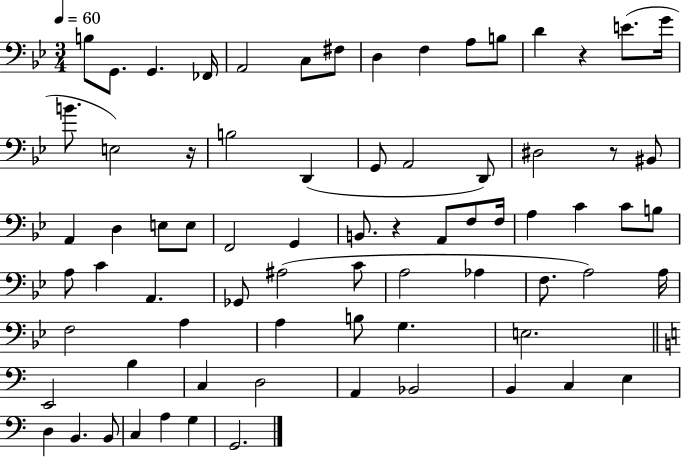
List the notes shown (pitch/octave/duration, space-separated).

B3/e G2/e. G2/q. Fb2/s A2/h C3/e F#3/e D3/q F3/q A3/e B3/e D4/q R/q E4/e. G4/s B4/e. E3/h R/s B3/h D2/q G2/e A2/h D2/e D#3/h R/e B#2/e A2/q D3/q E3/e E3/e F2/h G2/q B2/e. R/q A2/e F3/e F3/s A3/q C4/q C4/e B3/e A3/e C4/q A2/q. Gb2/e A#3/h C4/e A3/h Ab3/q F3/e. A3/h A3/s F3/h A3/q A3/q B3/e G3/q. E3/h. E2/h B3/q C3/q D3/h A2/q Bb2/h B2/q C3/q E3/q D3/q B2/q. B2/e C3/q A3/q G3/q G2/h.